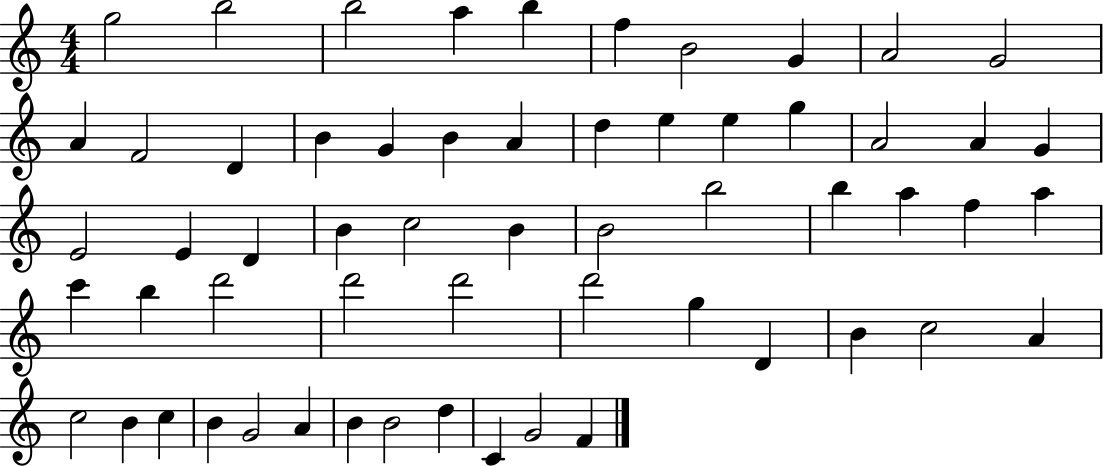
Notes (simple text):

G5/h B5/h B5/h A5/q B5/q F5/q B4/h G4/q A4/h G4/h A4/q F4/h D4/q B4/q G4/q B4/q A4/q D5/q E5/q E5/q G5/q A4/h A4/q G4/q E4/h E4/q D4/q B4/q C5/h B4/q B4/h B5/h B5/q A5/q F5/q A5/q C6/q B5/q D6/h D6/h D6/h D6/h G5/q D4/q B4/q C5/h A4/q C5/h B4/q C5/q B4/q G4/h A4/q B4/q B4/h D5/q C4/q G4/h F4/q